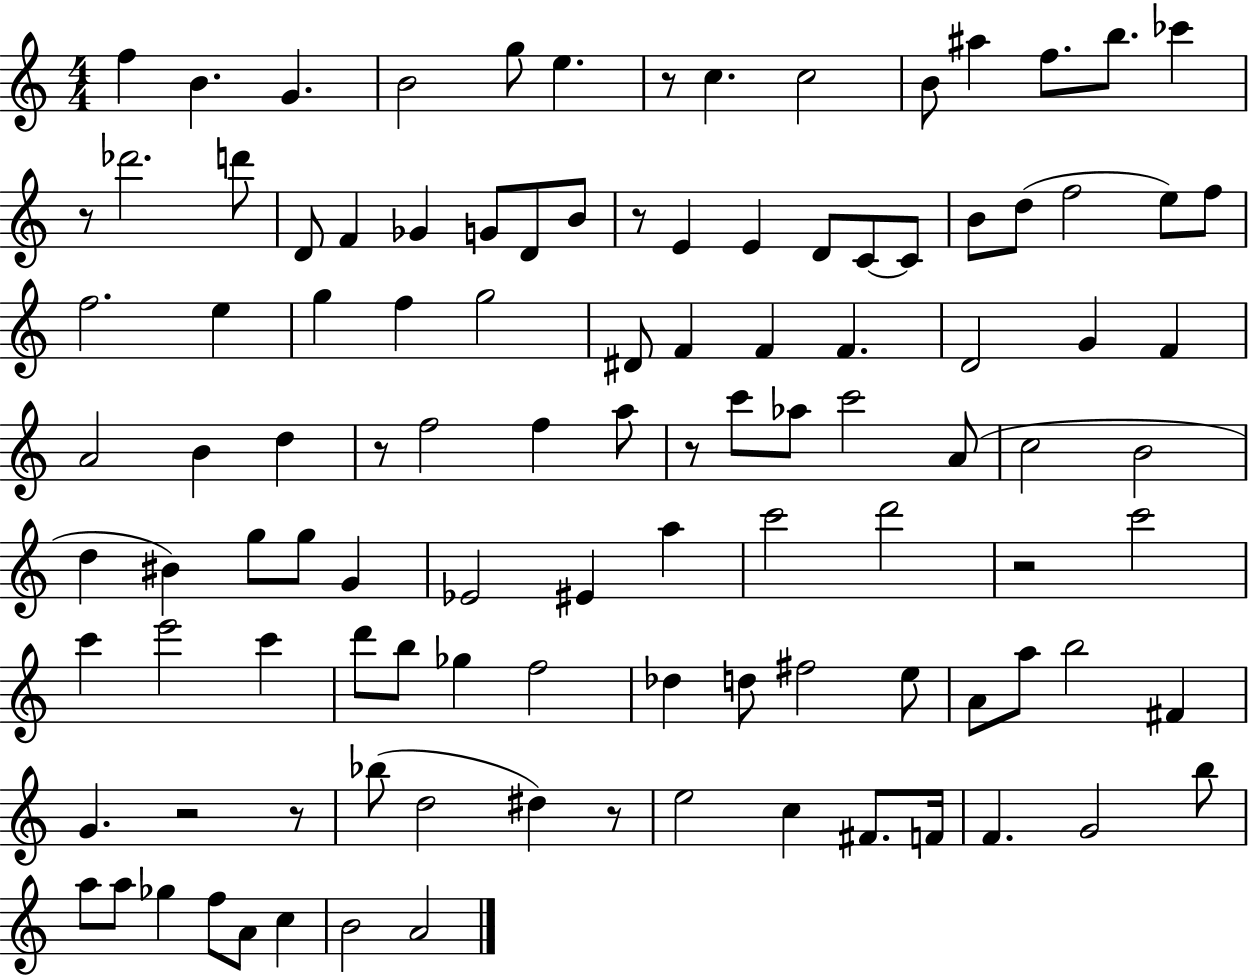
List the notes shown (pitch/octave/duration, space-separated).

F5/q B4/q. G4/q. B4/h G5/e E5/q. R/e C5/q. C5/h B4/e A#5/q F5/e. B5/e. Cb6/q R/e Db6/h. D6/e D4/e F4/q Gb4/q G4/e D4/e B4/e R/e E4/q E4/q D4/e C4/e C4/e B4/e D5/e F5/h E5/e F5/e F5/h. E5/q G5/q F5/q G5/h D#4/e F4/q F4/q F4/q. D4/h G4/q F4/q A4/h B4/q D5/q R/e F5/h F5/q A5/e R/e C6/e Ab5/e C6/h A4/e C5/h B4/h D5/q B#4/q G5/e G5/e G4/q Eb4/h E#4/q A5/q C6/h D6/h R/h C6/h C6/q E6/h C6/q D6/e B5/e Gb5/q F5/h Db5/q D5/e F#5/h E5/e A4/e A5/e B5/h F#4/q G4/q. R/h R/e Bb5/e D5/h D#5/q R/e E5/h C5/q F#4/e. F4/s F4/q. G4/h B5/e A5/e A5/e Gb5/q F5/e A4/e C5/q B4/h A4/h